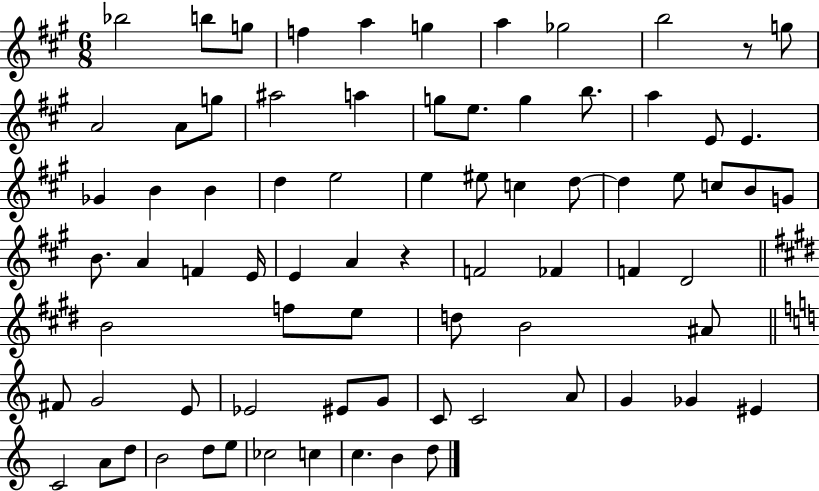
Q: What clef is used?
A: treble